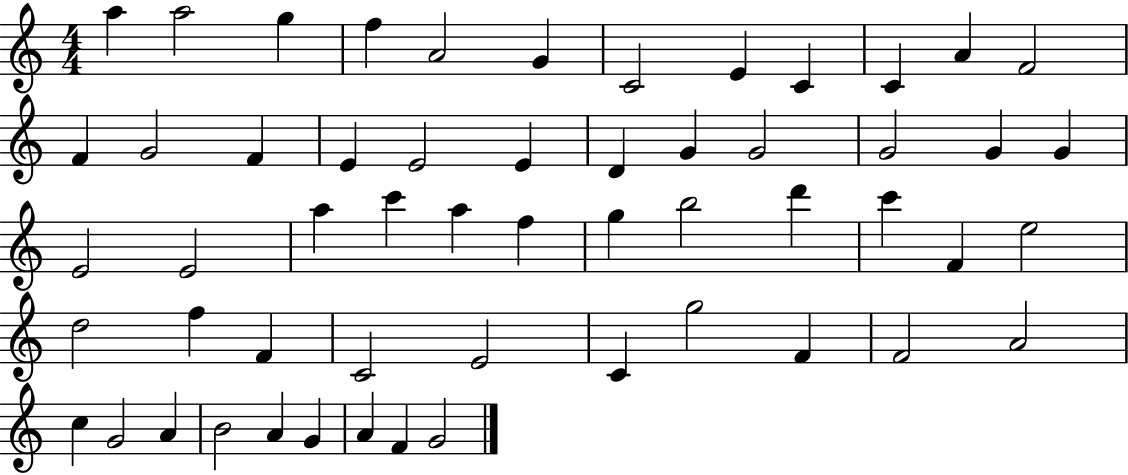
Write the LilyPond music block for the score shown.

{
  \clef treble
  \numericTimeSignature
  \time 4/4
  \key c \major
  a''4 a''2 g''4 | f''4 a'2 g'4 | c'2 e'4 c'4 | c'4 a'4 f'2 | \break f'4 g'2 f'4 | e'4 e'2 e'4 | d'4 g'4 g'2 | g'2 g'4 g'4 | \break e'2 e'2 | a''4 c'''4 a''4 f''4 | g''4 b''2 d'''4 | c'''4 f'4 e''2 | \break d''2 f''4 f'4 | c'2 e'2 | c'4 g''2 f'4 | f'2 a'2 | \break c''4 g'2 a'4 | b'2 a'4 g'4 | a'4 f'4 g'2 | \bar "|."
}